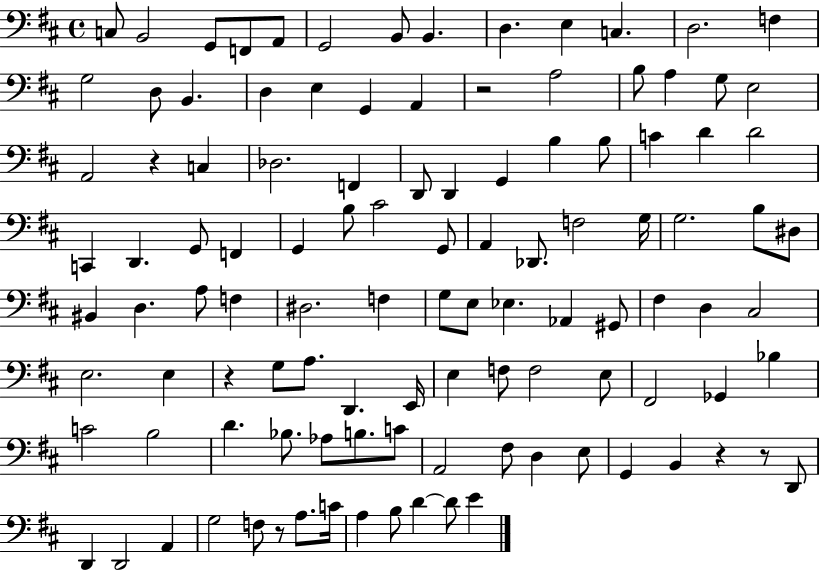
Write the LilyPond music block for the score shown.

{
  \clef bass
  \time 4/4
  \defaultTimeSignature
  \key d \major
  c8 b,2 g,8 f,8 a,8 | g,2 b,8 b,4. | d4. e4 c4. | d2. f4 | \break g2 d8 b,4. | d4 e4 g,4 a,4 | r2 a2 | b8 a4 g8 e2 | \break a,2 r4 c4 | des2. f,4 | d,8 d,4 g,4 b4 b8 | c'4 d'4 d'2 | \break c,4 d,4. g,8 f,4 | g,4 b8 cis'2 g,8 | a,4 des,8. f2 g16 | g2. b8 dis8 | \break bis,4 d4. a8 f4 | dis2. f4 | g8 e8 ees4. aes,4 gis,8 | fis4 d4 cis2 | \break e2. e4 | r4 g8 a8. d,4. e,16 | e4 f8 f2 e8 | fis,2 ges,4 bes4 | \break c'2 b2 | d'4. bes8. aes8 b8. c'8 | a,2 fis8 d4 e8 | g,4 b,4 r4 r8 d,8 | \break d,4 d,2 a,4 | g2 f8 r8 a8. c'16 | a4 b8 d'4~ d'8 e'4 | \bar "|."
}